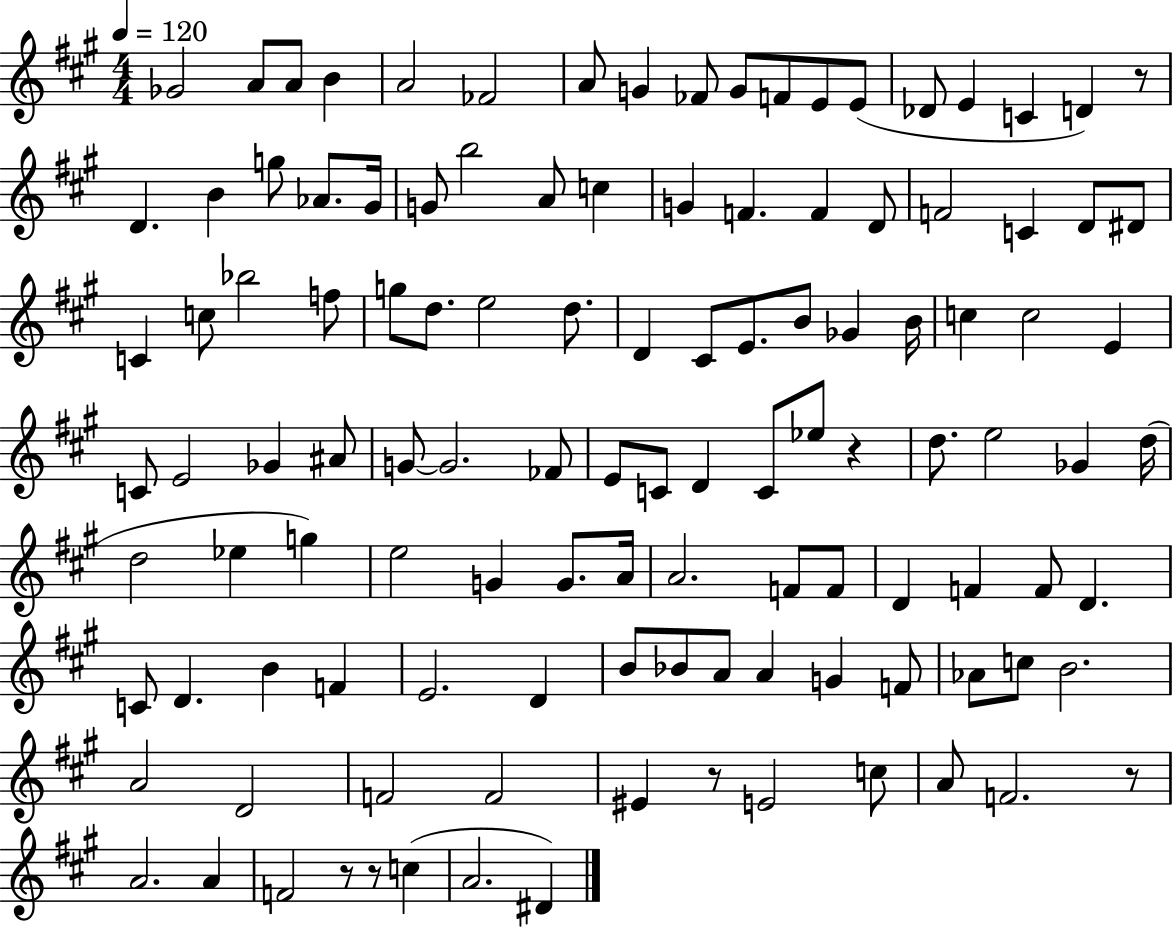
Gb4/h A4/e A4/e B4/q A4/h Fb4/h A4/e G4/q Fb4/e G4/e F4/e E4/e E4/e Db4/e E4/q C4/q D4/q R/e D4/q. B4/q G5/e Ab4/e. G#4/s G4/e B5/h A4/e C5/q G4/q F4/q. F4/q D4/e F4/h C4/q D4/e D#4/e C4/q C5/e Bb5/h F5/e G5/e D5/e. E5/h D5/e. D4/q C#4/e E4/e. B4/e Gb4/q B4/s C5/q C5/h E4/q C4/e E4/h Gb4/q A#4/e G4/e G4/h. Fb4/e E4/e C4/e D4/q C4/e Eb5/e R/q D5/e. E5/h Gb4/q D5/s D5/h Eb5/q G5/q E5/h G4/q G4/e. A4/s A4/h. F4/e F4/e D4/q F4/q F4/e D4/q. C4/e D4/q. B4/q F4/q E4/h. D4/q B4/e Bb4/e A4/e A4/q G4/q F4/e Ab4/e C5/e B4/h. A4/h D4/h F4/h F4/h E#4/q R/e E4/h C5/e A4/e F4/h. R/e A4/h. A4/q F4/h R/e R/e C5/q A4/h. D#4/q